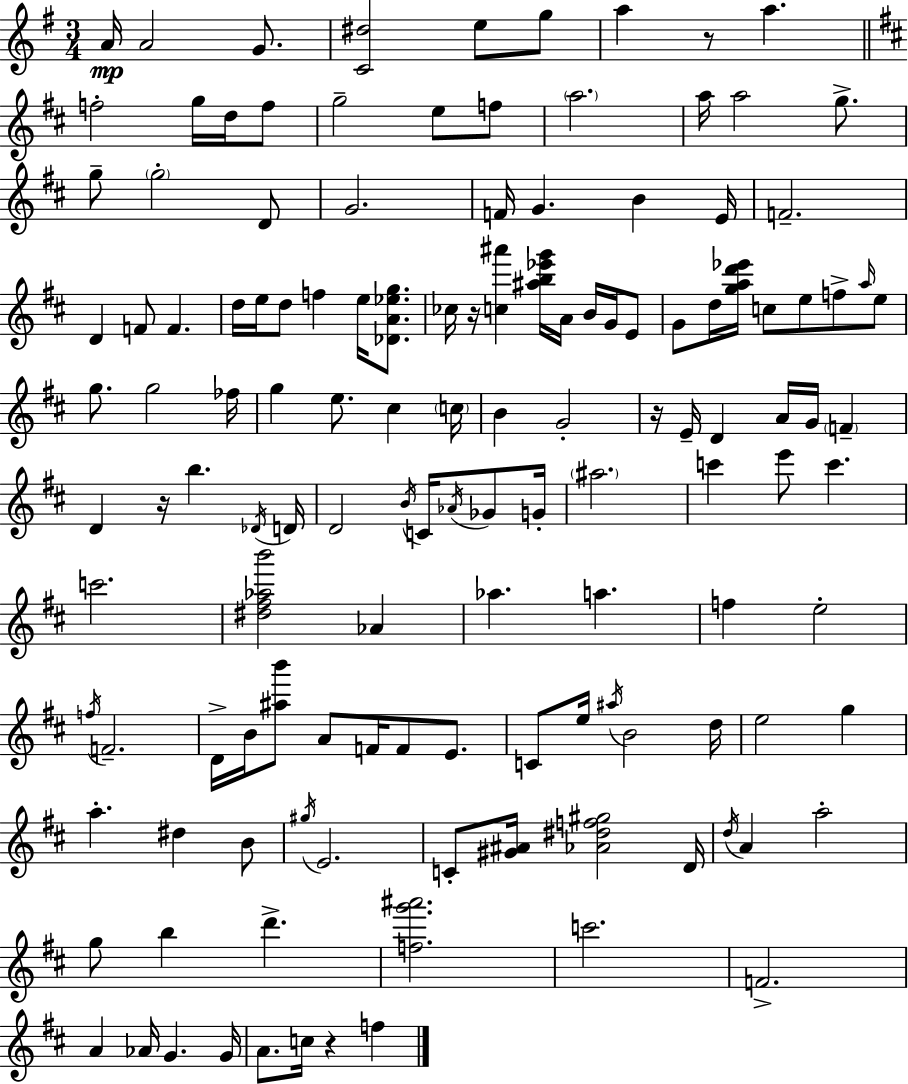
{
  \clef treble
  \numericTimeSignature
  \time 3/4
  \key e \minor
  a'16\mp a'2 g'8. | <c' dis''>2 e''8 g''8 | a''4 r8 a''4. | \bar "||" \break \key d \major f''2-. g''16 d''16 f''8 | g''2-- e''8 f''8 | \parenthesize a''2. | a''16 a''2 g''8.-> | \break g''8-- \parenthesize g''2-. d'8 | g'2. | f'16 g'4. b'4 e'16 | f'2.-- | \break d'4 f'8 f'4. | d''16 e''16 d''8 f''4 e''16 <des' a' ees'' g''>8. | ces''16 r16 <c'' ais'''>4 <ais'' b'' ees''' g'''>16 a'16 b'16 g'16 e'8 | g'8 d''16 <g'' a'' d''' ees'''>16 c''8 e''8 f''8-> \grace { a''16 } e''8 | \break g''8. g''2 fes''16 | g''4 e''8. cis''4 \parenthesize c''16 | b'4 g'2-. | r16 e'16-- d'4 a'16 g'16 \parenthesize f'4-- | \break d'4 r16 b''4. \acciaccatura { des'16 } d'16 | d'2 \acciaccatura { b'16 } c'16 \acciaccatura { aes'16 } ges'8 g'16-. | \parenthesize ais''2. | c'''4 e'''8 c'''4. | \break c'''2. | <dis'' fis'' aes'' b'''>2 aes'4 | aes''4. a''4. | f''4 e''2-. | \break \acciaccatura { f''16 } f'2.-- | d'16-> b'16 <ais'' b'''>8 a'8 f'16 f'8 e'8. | c'8 e''16 \acciaccatura { ais''16 } b'2 d''16 | e''2 g''4 | \break a''4.-. dis''4 b'8 | \acciaccatura { gis''16 } e'2. | c'8-. <gis' ais'>16 <aes' dis'' f'' gis''>2 d'16 | \acciaccatura { d''16 } a'4 a''2-. | \break g''8 b''4 d'''4.-> | <f'' g''' ais'''>2. | c'''2. | f'2.-> | \break a'4 aes'16 g'4. g'16 | a'8. c''16 r4 f''4 | \bar "|."
}